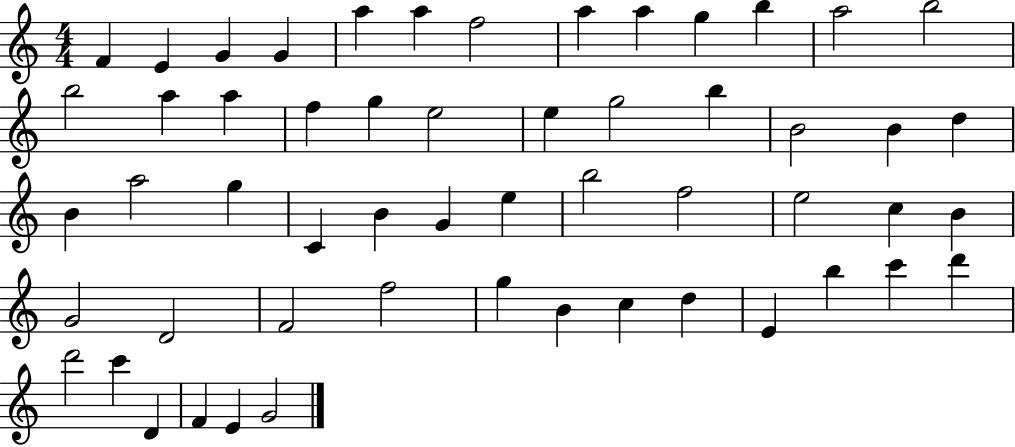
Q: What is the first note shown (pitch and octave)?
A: F4